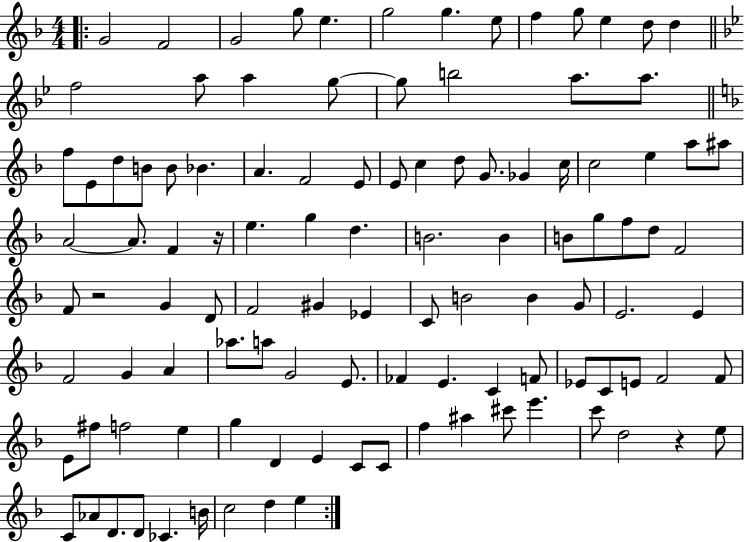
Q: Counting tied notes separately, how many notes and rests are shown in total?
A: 109